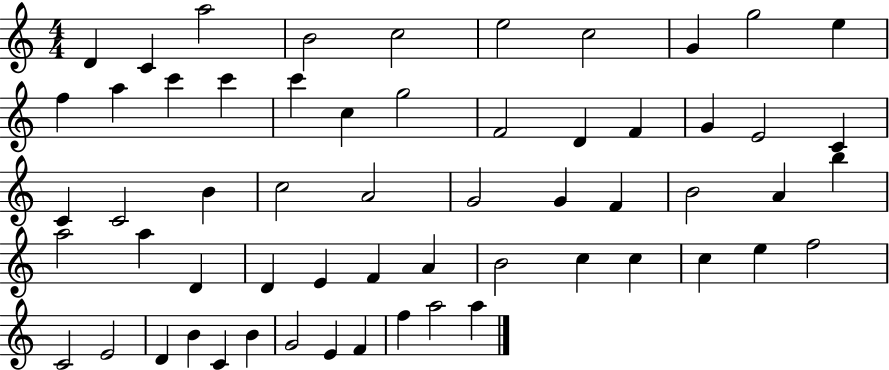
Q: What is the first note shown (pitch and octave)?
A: D4